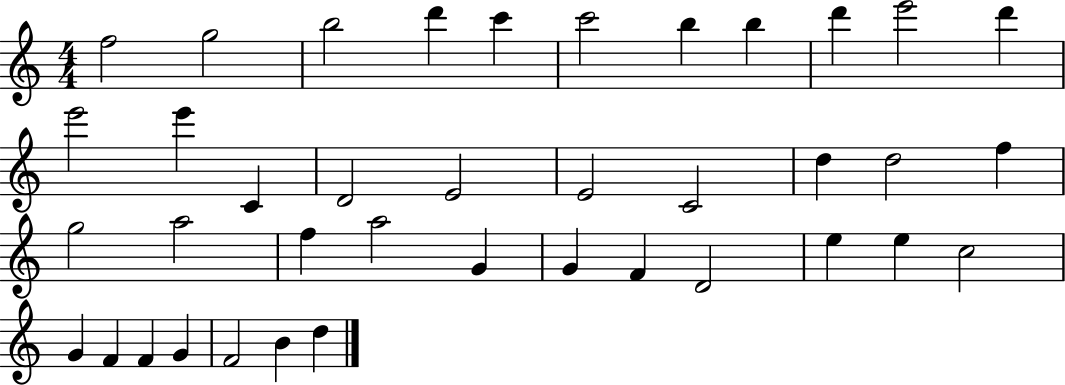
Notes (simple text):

F5/h G5/h B5/h D6/q C6/q C6/h B5/q B5/q D6/q E6/h D6/q E6/h E6/q C4/q D4/h E4/h E4/h C4/h D5/q D5/h F5/q G5/h A5/h F5/q A5/h G4/q G4/q F4/q D4/h E5/q E5/q C5/h G4/q F4/q F4/q G4/q F4/h B4/q D5/q